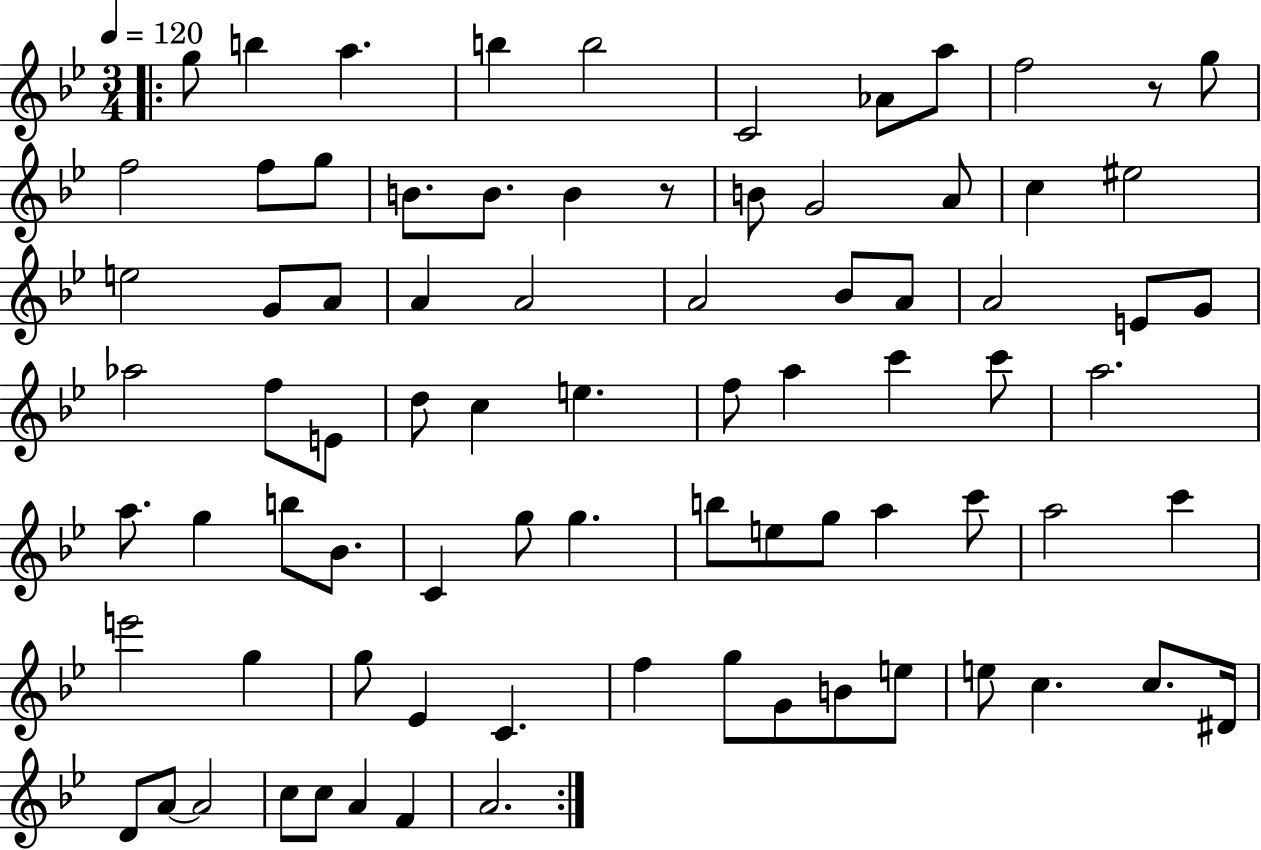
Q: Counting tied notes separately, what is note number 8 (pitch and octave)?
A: A5